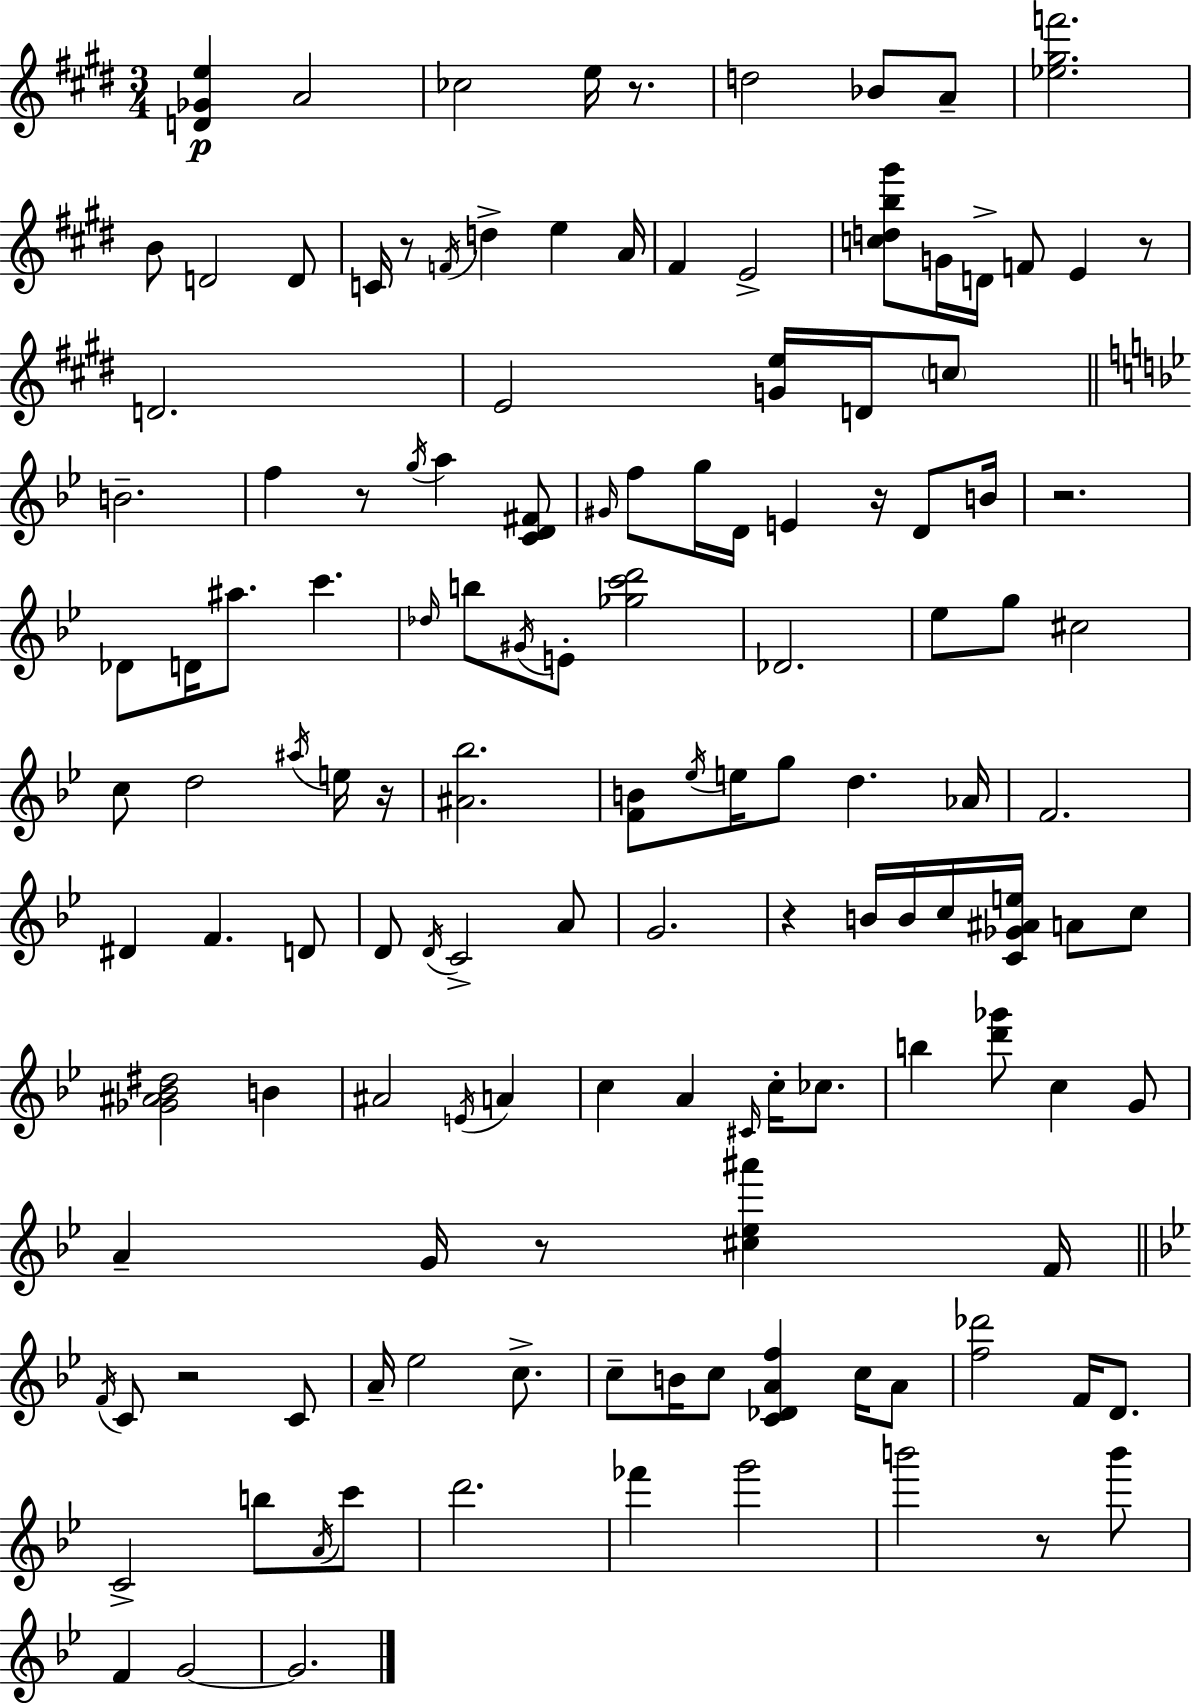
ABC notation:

X:1
T:
M:3/4
L:1/8
K:E
!p![=D_Ge]2 A4 | _c4 e/2 z3/2 | =d4 _B !tenuto!A | [_eg=f']6 |
B =D4 =D | =C/2 z {/=F/2} !accent!=d2 e2 A/2 | F2 !accent!E4 | [=c=dbg'] =G/2 !accent!=D/2 =F E2 z |
=D6 | E4 [=Ge]/2 =D/2 =c ||
K:Bb
!tenuto!=B6 | f2 z {/g/2} a2 [CD^F] | {^G/2} f =g/2 D/2 =E2 z/2 D =B/2 | z6 |
_D =D/2 ^a3/2 c'3 | {_d/2} =b {/^G/2} .=E [_gc'=d']4 | _D6 | e g ^c4 |
c d4 {/^a/2} =e/2 z/2 | [^Ab]6 | [F=B] {/e/2} =e/2 g d3 _A/2 | F6 |
^D2 F3 =D | D {/D/2} !accent!C4 A | G6 | z2 =B/2 =B/2 c/2 [C_G^A=e]/2 =A c |
[_G^AB^d]4 =B2 | ^A4 {/=E/2} =A2 | c2 A2 {^C/2} .=c/2 _c3/2 | =b2 [d'_g'] c2 =G |
!tenuto!A2 G/2 z [^ce^a']2 F/2 ||
K:Bb
{/F/2} C z4 C | !tenuto!A/2 e4 !accent!c3/2 | !tenuto!c =B/2 c [C_DAf]2 c/2 A | [f_d']4 F/2 =D3/2 |
!accent!C4 =b {/A/2} c' | d'6 | _f'2 g'4 | =b'4 z =b' |
F2 G4- | G6 |]